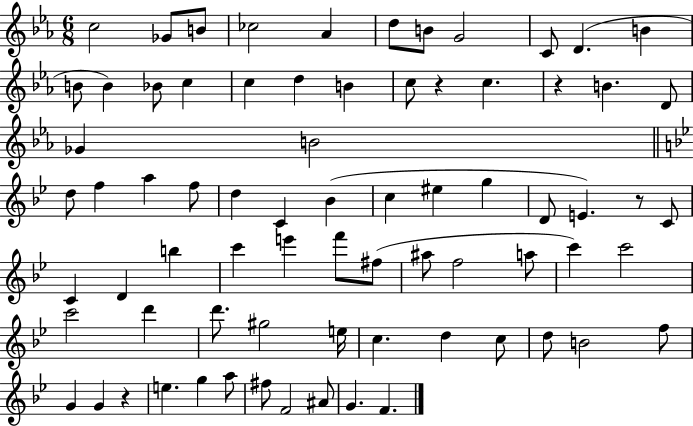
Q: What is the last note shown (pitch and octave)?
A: F4